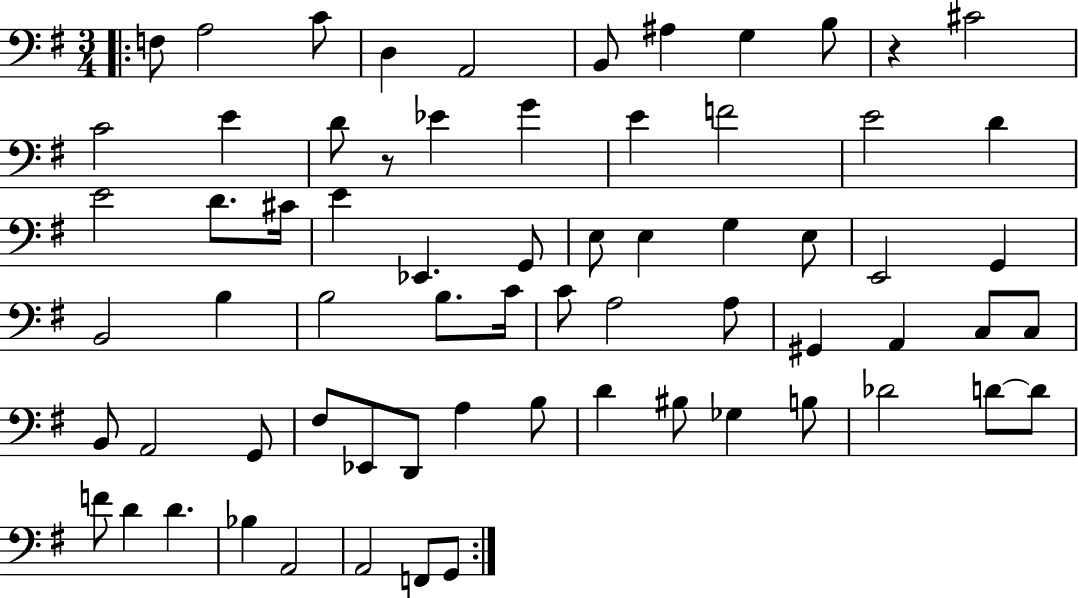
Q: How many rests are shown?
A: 2